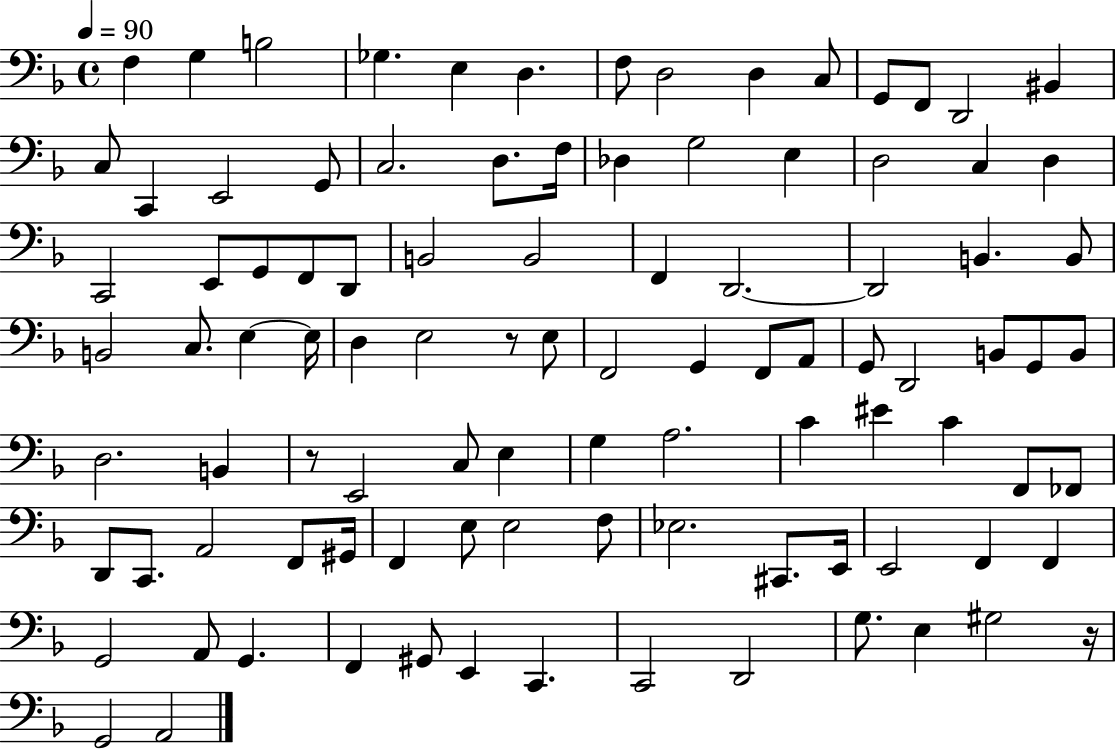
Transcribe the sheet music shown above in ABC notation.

X:1
T:
M:C
L:1/8
Q:1/4=90
K:F clef=bass
F,2 G,2 =B,4 | _G,3 E,2 D,3 | F, D,4 D,2 C, | G,, F,, D,,4 ^B,,2 |
C, C,,2 E,,4 G,, | C,6 D,3/2 F,/2 | _D,2 G,4 E,2 | D,4 C,2 D,2 |
C,,4 E,, G,, F,, D,, | =B,,4 =B,,4 | F,,2 D,,6- | D,,4 =B,,3 =B,, |
=B,,4 C,3/2 E,2- E,/2 | D,2 E,4 z E, | F,,4 G,,2 F,, A,, | G,, D,,4 =B,, G,, =B,, |
D,6 =B,,2 | z E,,4 C, E,2 | G,2 A,6 | C2 ^E2 C2 F,, _F,, |
D,, C,,3/2 A,,4 F,, ^G,,/2 | F,,2 E, E,4 F, | _E,6 ^C,,3/2 =E,,/2 | E,,4 F,,2 F,,2 |
G,,4 A,, G,,3 | F,,2 ^G,, E,,2 C,,3 | C,,4 D,,4 | G,3/2 E,2 ^G,4 z/2 |
G,,4 A,,4 |]